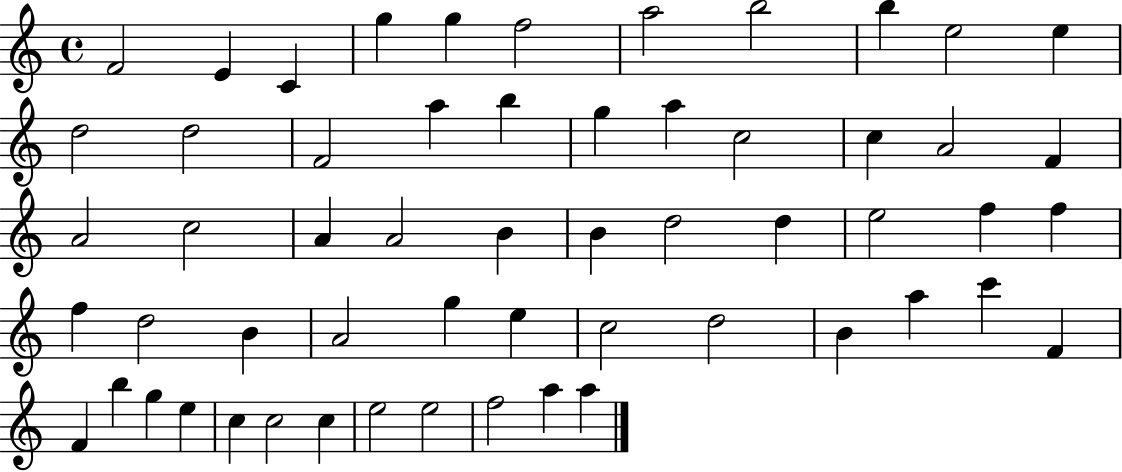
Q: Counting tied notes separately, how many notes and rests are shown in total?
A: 57